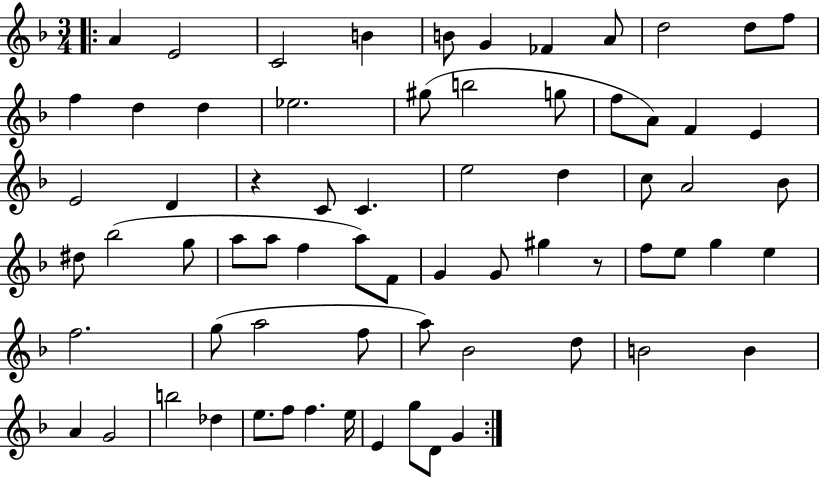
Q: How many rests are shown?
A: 2